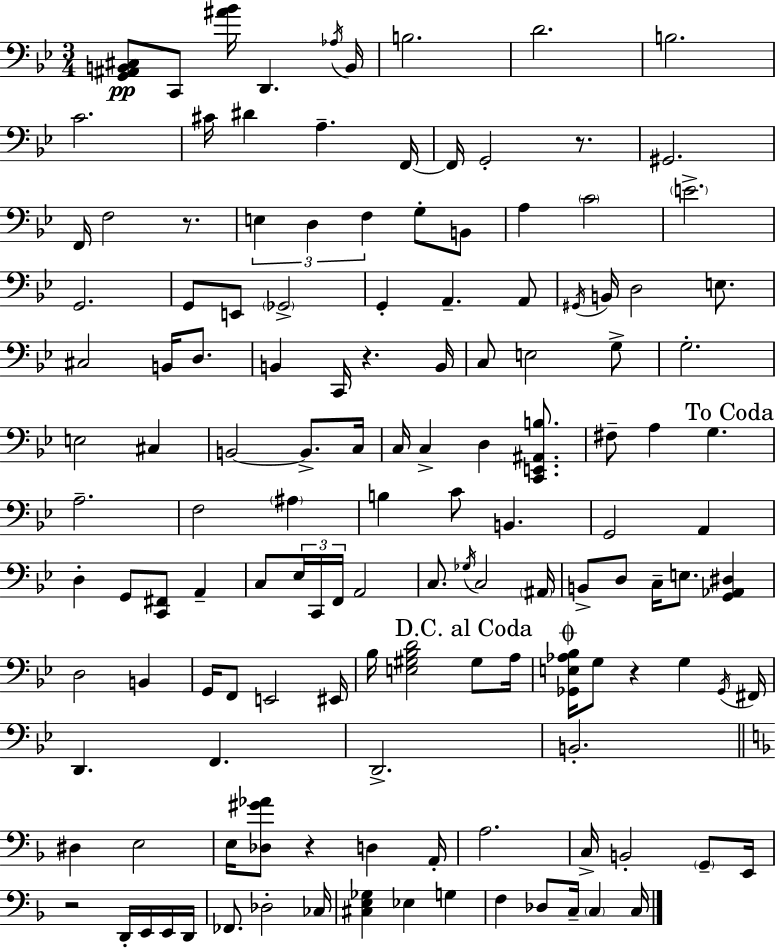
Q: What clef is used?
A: bass